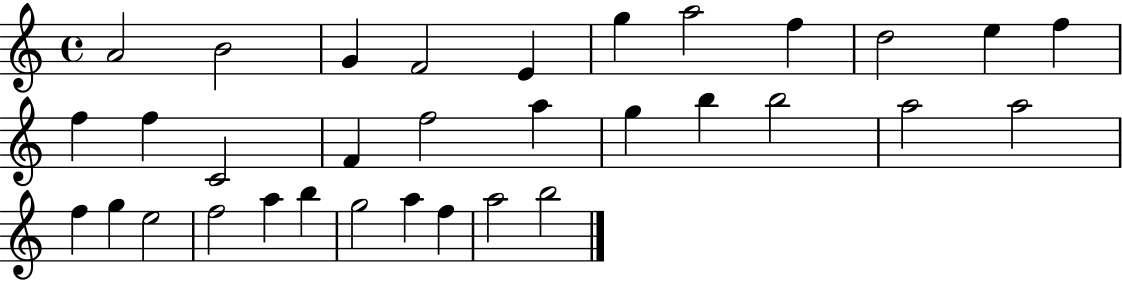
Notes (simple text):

A4/h B4/h G4/q F4/h E4/q G5/q A5/h F5/q D5/h E5/q F5/q F5/q F5/q C4/h F4/q F5/h A5/q G5/q B5/q B5/h A5/h A5/h F5/q G5/q E5/h F5/h A5/q B5/q G5/h A5/q F5/q A5/h B5/h